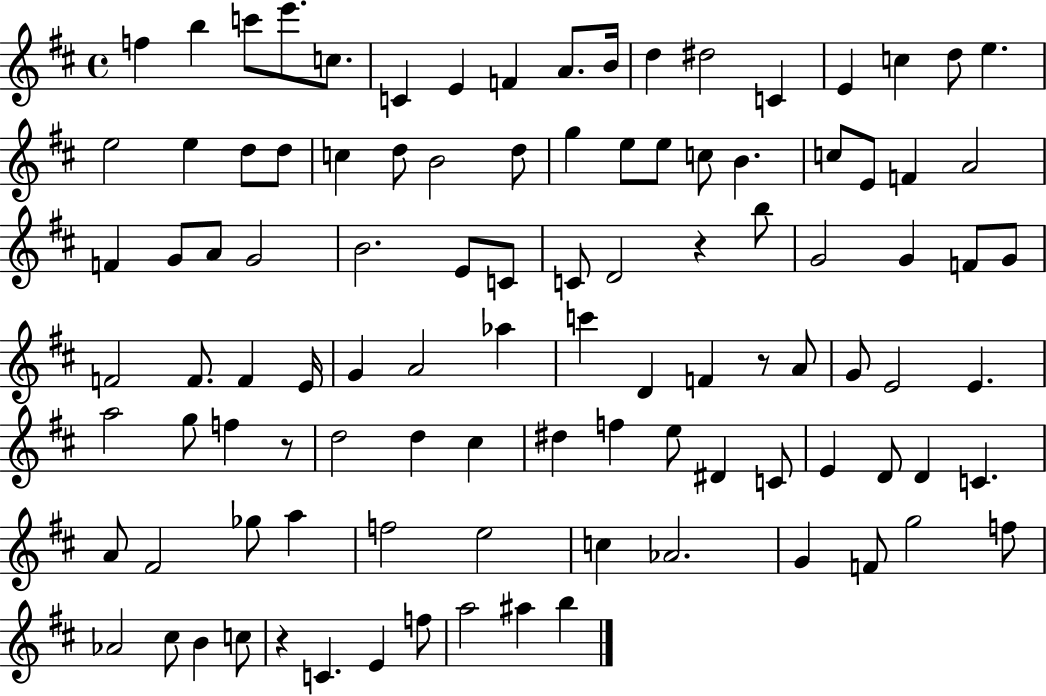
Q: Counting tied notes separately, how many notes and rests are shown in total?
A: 103